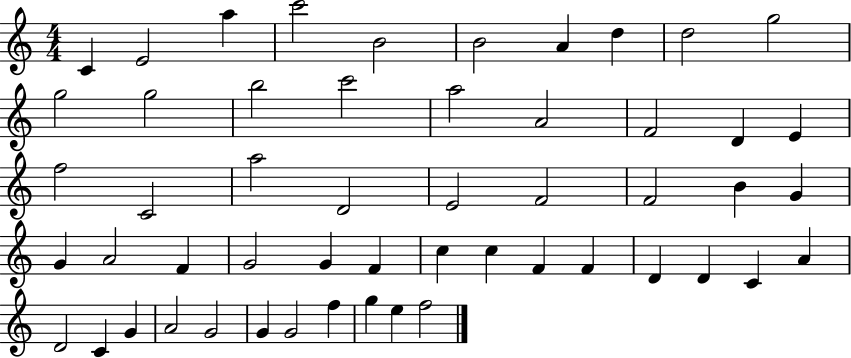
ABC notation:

X:1
T:
M:4/4
L:1/8
K:C
C2 E4 a2 | c'4 B4 | B4 A2 d2 | d4 g4 |
g4 g4 | b4 c'4 | a4 A4 | F4 D2 E2 |
f4 C4 | a4 D4 | E4 F4 | F4 B2 G2 |
G2 A4 F2 | G4 G2 F2 | c2 c2 F2 F2 | D2 D2 C2 A2 |
D4 C2 G2 | A4 G4 | G2 G4 f2 | g2 e2 f4 |]